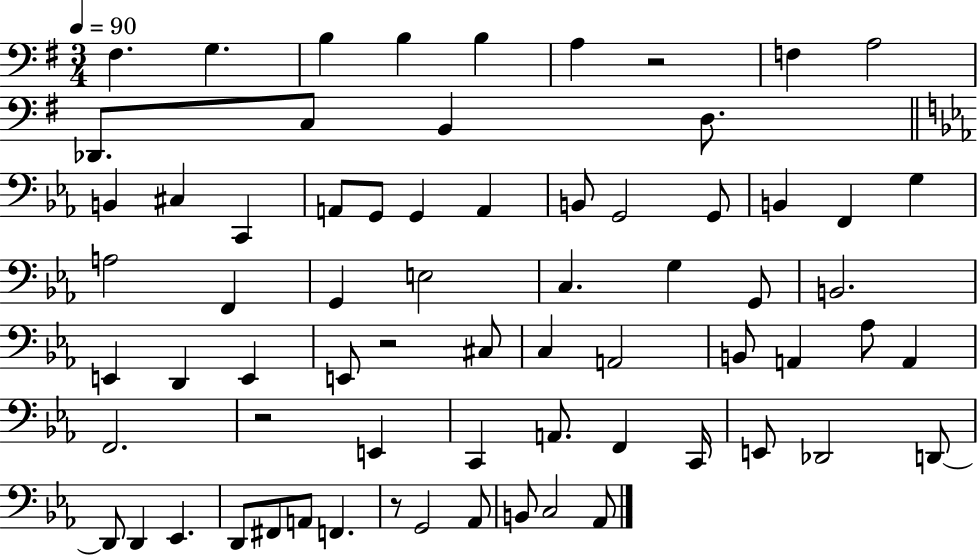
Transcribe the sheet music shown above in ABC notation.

X:1
T:
M:3/4
L:1/8
Q:1/4=90
K:G clef=bass
F,3 G,3 | B,2 B,2 B,2 | A,2 z4 | =F,2 A,4 |
_D,,3/2 C, B,,2 =D,3/2 ||
K:Eb clef=bass
=B,,2 ^C,2 =C,,2 | =A,, G,, G,,2 =A,,2 | =B,, G,,4 G,, | =B,,2 F,,2 G,2 |
=A,4 F,,2 | G,,2 =E,4 | C,3 G,2 G,, | =B,,6 |
=E,,2 D,,2 =E,,2 | =E,, z4 ^C, | C,2 =A,,4 | =B,, =A,,2 _A, =A,,2 |
F,,6 | z4 =E,,2 | C,,2 =A,,3/2 F,,2 C,,/2 | =E,, _D,,4 =D,,- |
D,, D,,2 E,,3 | D,, ^F,, =A,, =F,,3 | z G,,4 A,, | =B,, C,4 A,, |]